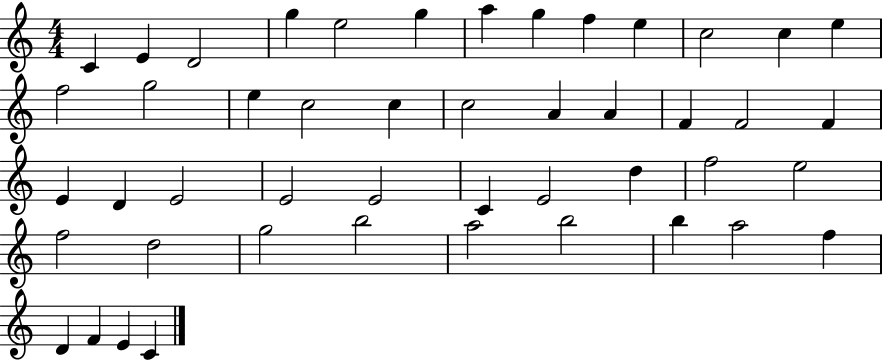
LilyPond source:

{
  \clef treble
  \numericTimeSignature
  \time 4/4
  \key c \major
  c'4 e'4 d'2 | g''4 e''2 g''4 | a''4 g''4 f''4 e''4 | c''2 c''4 e''4 | \break f''2 g''2 | e''4 c''2 c''4 | c''2 a'4 a'4 | f'4 f'2 f'4 | \break e'4 d'4 e'2 | e'2 e'2 | c'4 e'2 d''4 | f''2 e''2 | \break f''2 d''2 | g''2 b''2 | a''2 b''2 | b''4 a''2 f''4 | \break d'4 f'4 e'4 c'4 | \bar "|."
}